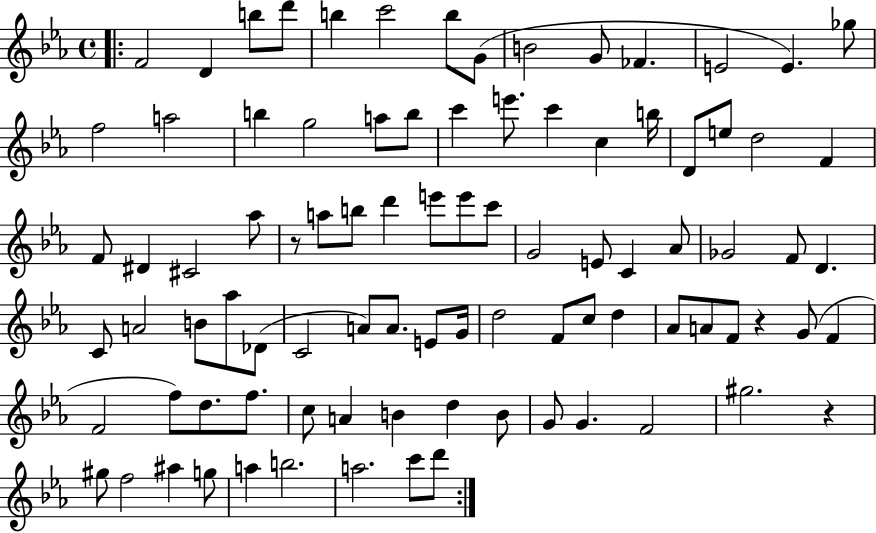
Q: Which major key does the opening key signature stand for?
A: Eb major